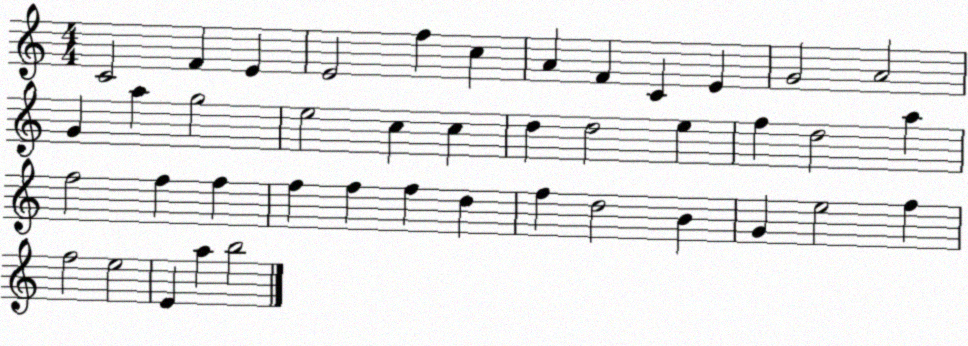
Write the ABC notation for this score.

X:1
T:
M:4/4
L:1/8
K:C
C4 F2 E2 | E4 f2 c2 | A2 F2 C2 E2 | G4 A4 |
G2 a2 g4 | e4 c2 c2 | d2 d4 e2 | f2 d4 a2 |
f4 f2 f2 | f2 f2 f2 d2 | f2 d4 B2 | G2 e4 f2 |
f4 e4 | E2 a2 b4 |]